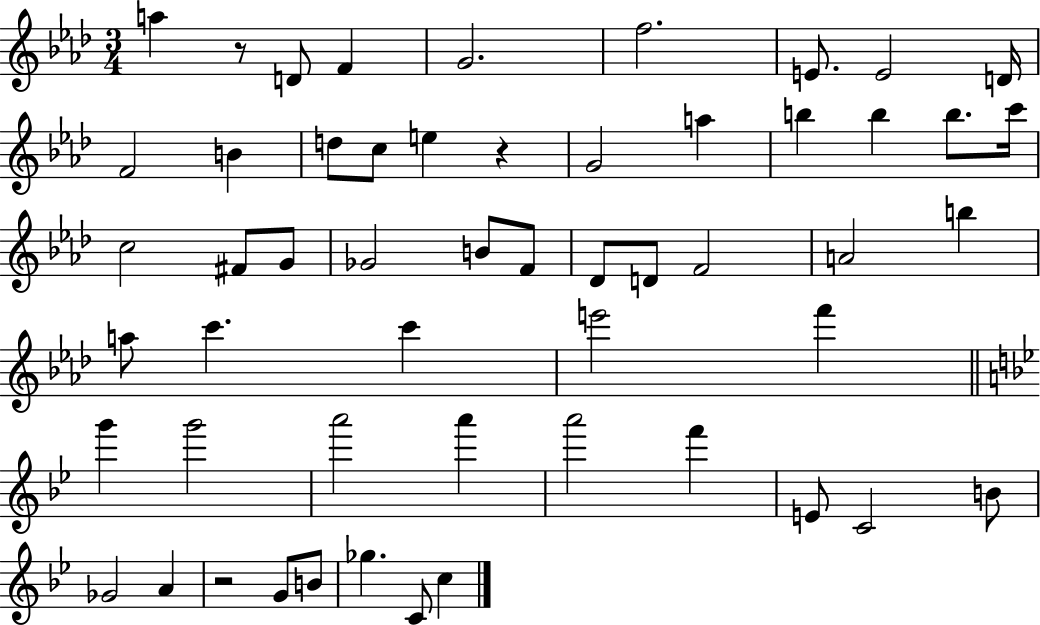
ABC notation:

X:1
T:
M:3/4
L:1/8
K:Ab
=a2 z =D F2 | G6 | f6 | =E3/2 =E4 =D/2 |
F4 =B2 | =d c =e2 z2 | G4 =a2 | =b2 =b2 =b3/2 c'/2 |
c4 ^F G | _G4 =B F | D =D F4 | =A4 =b2 |
=a c'3 c'2 | =e'4 f'2 ||
K:Bb
g'2 g'4 | a'4 a'2 | a'4 f'2 | =E C4 =B |
_G4 A2 | z4 G =B | _g3 C c2 |]